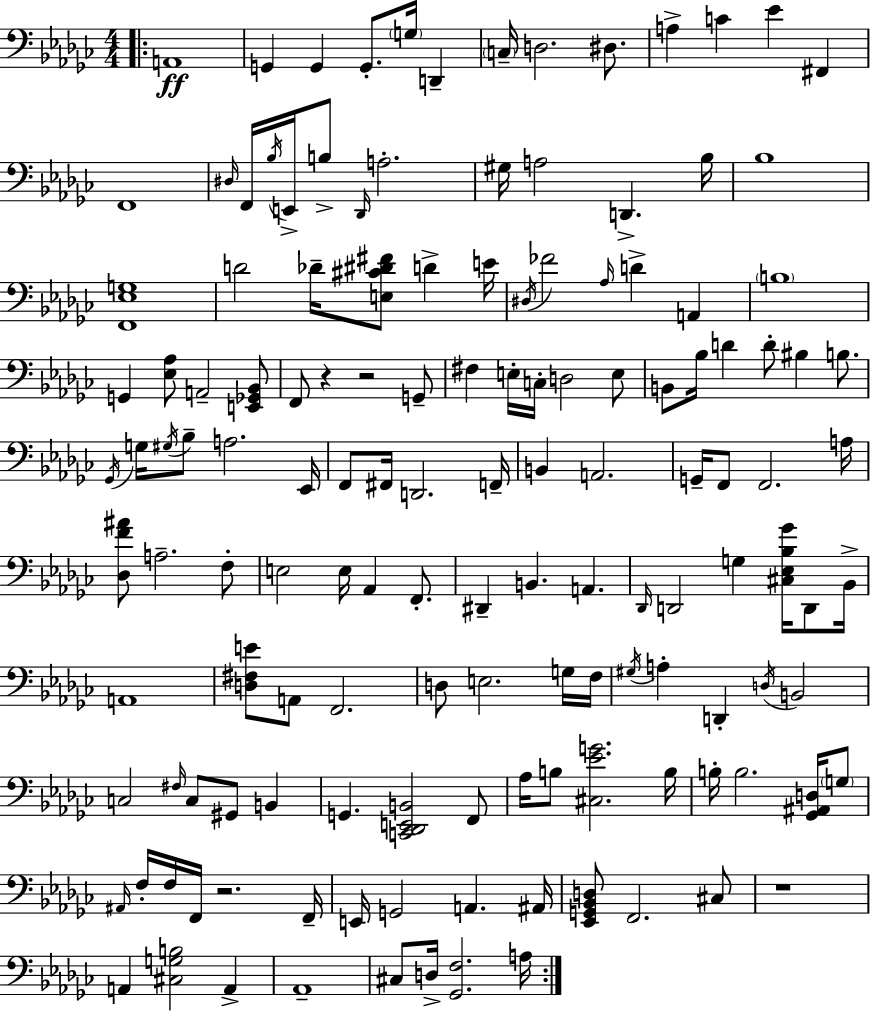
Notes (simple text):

A2/w G2/q G2/q G2/e. G3/s D2/q C3/s D3/h. D#3/e. A3/q C4/q Eb4/q F#2/q F2/w {D#3/s} F2/s {Bb3/s} E2/s B3/e {Db2/s} A3/h. G#3/s A3/h D2/q. Bb3/s Bb3/w [F2,Eb3,G3]/w D4/h Db4/s [E3,C#4,D#4,F#4]/e D4/q E4/s {D#3/s} Fb4/h {Ab3/s} D4/q A2/q B3/w G2/q [Eb3,Ab3]/e A2/h [E2,Gb2,Bb2]/e F2/e R/q R/h G2/e F#3/q E3/s C3/s D3/h E3/e B2/e Bb3/s D4/q D4/e B#3/q B3/e. {Gb2/s} G3/s {G#3/s} Bb3/e A3/h. Eb2/s F2/e F#2/s D2/h. F2/s B2/q A2/h. G2/s F2/e F2/h. A3/s [Db3,F4,A#4]/e A3/h. F3/e E3/h E3/s Ab2/q F2/e. D#2/q B2/q. A2/q. {Db2/s} D2/h G3/q [C#3,Eb3,Bb3,Gb4]/s D2/e Bb2/s A2/w [D3,F#3,E4]/e A2/e F2/h. D3/e E3/h. G3/s F3/s {G#3/s} A3/q D2/q {D3/s} B2/h C3/h {F#3/s} C3/e G#2/e B2/q G2/q. [C2,Db2,E2,B2]/h F2/e Ab3/s B3/e [C#3,Eb4,G4]/h. B3/s B3/s B3/h. [Gb2,A#2,D3]/s G3/e {A#2/s} F3/s F3/s F2/s R/h. F2/s E2/s G2/h A2/q. A#2/s [Eb2,G2,Bb2,D3]/e F2/h. C#3/e R/w A2/q [C#3,G3,B3]/h A2/q Ab2/w C#3/e D3/s [Gb2,F3]/h. A3/s